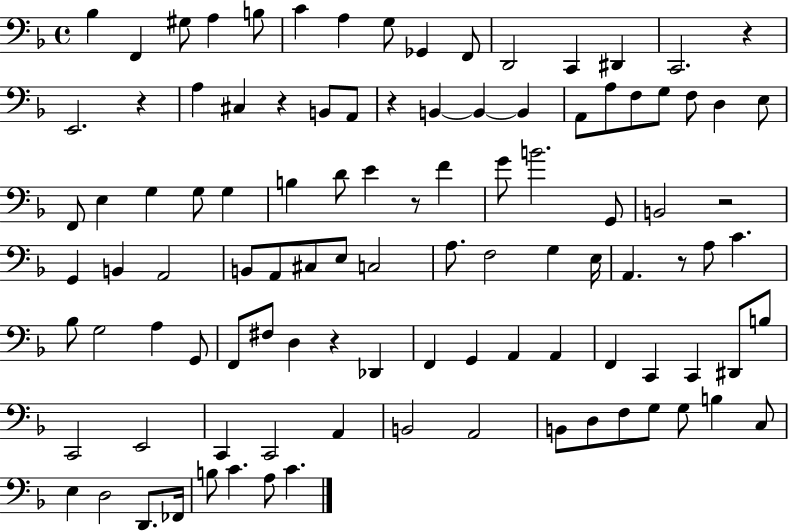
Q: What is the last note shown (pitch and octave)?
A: C4